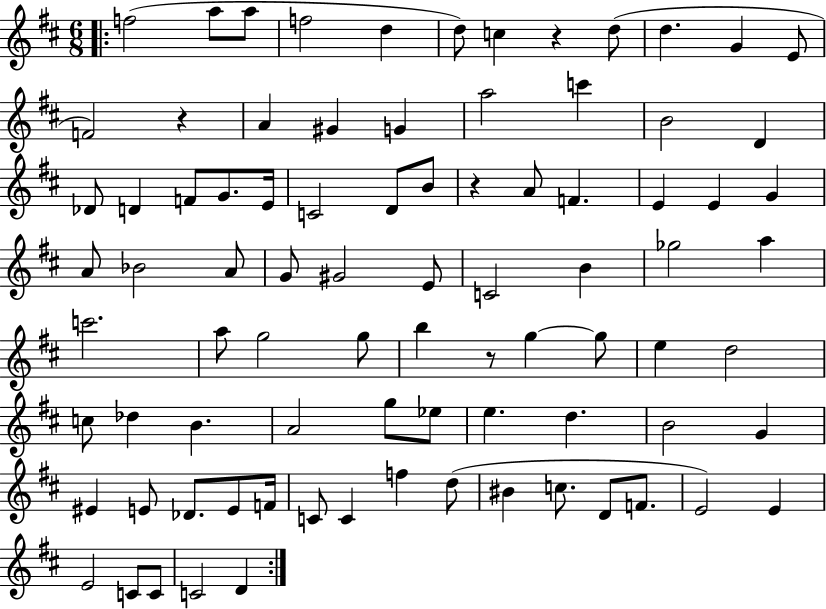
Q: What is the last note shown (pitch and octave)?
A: D4